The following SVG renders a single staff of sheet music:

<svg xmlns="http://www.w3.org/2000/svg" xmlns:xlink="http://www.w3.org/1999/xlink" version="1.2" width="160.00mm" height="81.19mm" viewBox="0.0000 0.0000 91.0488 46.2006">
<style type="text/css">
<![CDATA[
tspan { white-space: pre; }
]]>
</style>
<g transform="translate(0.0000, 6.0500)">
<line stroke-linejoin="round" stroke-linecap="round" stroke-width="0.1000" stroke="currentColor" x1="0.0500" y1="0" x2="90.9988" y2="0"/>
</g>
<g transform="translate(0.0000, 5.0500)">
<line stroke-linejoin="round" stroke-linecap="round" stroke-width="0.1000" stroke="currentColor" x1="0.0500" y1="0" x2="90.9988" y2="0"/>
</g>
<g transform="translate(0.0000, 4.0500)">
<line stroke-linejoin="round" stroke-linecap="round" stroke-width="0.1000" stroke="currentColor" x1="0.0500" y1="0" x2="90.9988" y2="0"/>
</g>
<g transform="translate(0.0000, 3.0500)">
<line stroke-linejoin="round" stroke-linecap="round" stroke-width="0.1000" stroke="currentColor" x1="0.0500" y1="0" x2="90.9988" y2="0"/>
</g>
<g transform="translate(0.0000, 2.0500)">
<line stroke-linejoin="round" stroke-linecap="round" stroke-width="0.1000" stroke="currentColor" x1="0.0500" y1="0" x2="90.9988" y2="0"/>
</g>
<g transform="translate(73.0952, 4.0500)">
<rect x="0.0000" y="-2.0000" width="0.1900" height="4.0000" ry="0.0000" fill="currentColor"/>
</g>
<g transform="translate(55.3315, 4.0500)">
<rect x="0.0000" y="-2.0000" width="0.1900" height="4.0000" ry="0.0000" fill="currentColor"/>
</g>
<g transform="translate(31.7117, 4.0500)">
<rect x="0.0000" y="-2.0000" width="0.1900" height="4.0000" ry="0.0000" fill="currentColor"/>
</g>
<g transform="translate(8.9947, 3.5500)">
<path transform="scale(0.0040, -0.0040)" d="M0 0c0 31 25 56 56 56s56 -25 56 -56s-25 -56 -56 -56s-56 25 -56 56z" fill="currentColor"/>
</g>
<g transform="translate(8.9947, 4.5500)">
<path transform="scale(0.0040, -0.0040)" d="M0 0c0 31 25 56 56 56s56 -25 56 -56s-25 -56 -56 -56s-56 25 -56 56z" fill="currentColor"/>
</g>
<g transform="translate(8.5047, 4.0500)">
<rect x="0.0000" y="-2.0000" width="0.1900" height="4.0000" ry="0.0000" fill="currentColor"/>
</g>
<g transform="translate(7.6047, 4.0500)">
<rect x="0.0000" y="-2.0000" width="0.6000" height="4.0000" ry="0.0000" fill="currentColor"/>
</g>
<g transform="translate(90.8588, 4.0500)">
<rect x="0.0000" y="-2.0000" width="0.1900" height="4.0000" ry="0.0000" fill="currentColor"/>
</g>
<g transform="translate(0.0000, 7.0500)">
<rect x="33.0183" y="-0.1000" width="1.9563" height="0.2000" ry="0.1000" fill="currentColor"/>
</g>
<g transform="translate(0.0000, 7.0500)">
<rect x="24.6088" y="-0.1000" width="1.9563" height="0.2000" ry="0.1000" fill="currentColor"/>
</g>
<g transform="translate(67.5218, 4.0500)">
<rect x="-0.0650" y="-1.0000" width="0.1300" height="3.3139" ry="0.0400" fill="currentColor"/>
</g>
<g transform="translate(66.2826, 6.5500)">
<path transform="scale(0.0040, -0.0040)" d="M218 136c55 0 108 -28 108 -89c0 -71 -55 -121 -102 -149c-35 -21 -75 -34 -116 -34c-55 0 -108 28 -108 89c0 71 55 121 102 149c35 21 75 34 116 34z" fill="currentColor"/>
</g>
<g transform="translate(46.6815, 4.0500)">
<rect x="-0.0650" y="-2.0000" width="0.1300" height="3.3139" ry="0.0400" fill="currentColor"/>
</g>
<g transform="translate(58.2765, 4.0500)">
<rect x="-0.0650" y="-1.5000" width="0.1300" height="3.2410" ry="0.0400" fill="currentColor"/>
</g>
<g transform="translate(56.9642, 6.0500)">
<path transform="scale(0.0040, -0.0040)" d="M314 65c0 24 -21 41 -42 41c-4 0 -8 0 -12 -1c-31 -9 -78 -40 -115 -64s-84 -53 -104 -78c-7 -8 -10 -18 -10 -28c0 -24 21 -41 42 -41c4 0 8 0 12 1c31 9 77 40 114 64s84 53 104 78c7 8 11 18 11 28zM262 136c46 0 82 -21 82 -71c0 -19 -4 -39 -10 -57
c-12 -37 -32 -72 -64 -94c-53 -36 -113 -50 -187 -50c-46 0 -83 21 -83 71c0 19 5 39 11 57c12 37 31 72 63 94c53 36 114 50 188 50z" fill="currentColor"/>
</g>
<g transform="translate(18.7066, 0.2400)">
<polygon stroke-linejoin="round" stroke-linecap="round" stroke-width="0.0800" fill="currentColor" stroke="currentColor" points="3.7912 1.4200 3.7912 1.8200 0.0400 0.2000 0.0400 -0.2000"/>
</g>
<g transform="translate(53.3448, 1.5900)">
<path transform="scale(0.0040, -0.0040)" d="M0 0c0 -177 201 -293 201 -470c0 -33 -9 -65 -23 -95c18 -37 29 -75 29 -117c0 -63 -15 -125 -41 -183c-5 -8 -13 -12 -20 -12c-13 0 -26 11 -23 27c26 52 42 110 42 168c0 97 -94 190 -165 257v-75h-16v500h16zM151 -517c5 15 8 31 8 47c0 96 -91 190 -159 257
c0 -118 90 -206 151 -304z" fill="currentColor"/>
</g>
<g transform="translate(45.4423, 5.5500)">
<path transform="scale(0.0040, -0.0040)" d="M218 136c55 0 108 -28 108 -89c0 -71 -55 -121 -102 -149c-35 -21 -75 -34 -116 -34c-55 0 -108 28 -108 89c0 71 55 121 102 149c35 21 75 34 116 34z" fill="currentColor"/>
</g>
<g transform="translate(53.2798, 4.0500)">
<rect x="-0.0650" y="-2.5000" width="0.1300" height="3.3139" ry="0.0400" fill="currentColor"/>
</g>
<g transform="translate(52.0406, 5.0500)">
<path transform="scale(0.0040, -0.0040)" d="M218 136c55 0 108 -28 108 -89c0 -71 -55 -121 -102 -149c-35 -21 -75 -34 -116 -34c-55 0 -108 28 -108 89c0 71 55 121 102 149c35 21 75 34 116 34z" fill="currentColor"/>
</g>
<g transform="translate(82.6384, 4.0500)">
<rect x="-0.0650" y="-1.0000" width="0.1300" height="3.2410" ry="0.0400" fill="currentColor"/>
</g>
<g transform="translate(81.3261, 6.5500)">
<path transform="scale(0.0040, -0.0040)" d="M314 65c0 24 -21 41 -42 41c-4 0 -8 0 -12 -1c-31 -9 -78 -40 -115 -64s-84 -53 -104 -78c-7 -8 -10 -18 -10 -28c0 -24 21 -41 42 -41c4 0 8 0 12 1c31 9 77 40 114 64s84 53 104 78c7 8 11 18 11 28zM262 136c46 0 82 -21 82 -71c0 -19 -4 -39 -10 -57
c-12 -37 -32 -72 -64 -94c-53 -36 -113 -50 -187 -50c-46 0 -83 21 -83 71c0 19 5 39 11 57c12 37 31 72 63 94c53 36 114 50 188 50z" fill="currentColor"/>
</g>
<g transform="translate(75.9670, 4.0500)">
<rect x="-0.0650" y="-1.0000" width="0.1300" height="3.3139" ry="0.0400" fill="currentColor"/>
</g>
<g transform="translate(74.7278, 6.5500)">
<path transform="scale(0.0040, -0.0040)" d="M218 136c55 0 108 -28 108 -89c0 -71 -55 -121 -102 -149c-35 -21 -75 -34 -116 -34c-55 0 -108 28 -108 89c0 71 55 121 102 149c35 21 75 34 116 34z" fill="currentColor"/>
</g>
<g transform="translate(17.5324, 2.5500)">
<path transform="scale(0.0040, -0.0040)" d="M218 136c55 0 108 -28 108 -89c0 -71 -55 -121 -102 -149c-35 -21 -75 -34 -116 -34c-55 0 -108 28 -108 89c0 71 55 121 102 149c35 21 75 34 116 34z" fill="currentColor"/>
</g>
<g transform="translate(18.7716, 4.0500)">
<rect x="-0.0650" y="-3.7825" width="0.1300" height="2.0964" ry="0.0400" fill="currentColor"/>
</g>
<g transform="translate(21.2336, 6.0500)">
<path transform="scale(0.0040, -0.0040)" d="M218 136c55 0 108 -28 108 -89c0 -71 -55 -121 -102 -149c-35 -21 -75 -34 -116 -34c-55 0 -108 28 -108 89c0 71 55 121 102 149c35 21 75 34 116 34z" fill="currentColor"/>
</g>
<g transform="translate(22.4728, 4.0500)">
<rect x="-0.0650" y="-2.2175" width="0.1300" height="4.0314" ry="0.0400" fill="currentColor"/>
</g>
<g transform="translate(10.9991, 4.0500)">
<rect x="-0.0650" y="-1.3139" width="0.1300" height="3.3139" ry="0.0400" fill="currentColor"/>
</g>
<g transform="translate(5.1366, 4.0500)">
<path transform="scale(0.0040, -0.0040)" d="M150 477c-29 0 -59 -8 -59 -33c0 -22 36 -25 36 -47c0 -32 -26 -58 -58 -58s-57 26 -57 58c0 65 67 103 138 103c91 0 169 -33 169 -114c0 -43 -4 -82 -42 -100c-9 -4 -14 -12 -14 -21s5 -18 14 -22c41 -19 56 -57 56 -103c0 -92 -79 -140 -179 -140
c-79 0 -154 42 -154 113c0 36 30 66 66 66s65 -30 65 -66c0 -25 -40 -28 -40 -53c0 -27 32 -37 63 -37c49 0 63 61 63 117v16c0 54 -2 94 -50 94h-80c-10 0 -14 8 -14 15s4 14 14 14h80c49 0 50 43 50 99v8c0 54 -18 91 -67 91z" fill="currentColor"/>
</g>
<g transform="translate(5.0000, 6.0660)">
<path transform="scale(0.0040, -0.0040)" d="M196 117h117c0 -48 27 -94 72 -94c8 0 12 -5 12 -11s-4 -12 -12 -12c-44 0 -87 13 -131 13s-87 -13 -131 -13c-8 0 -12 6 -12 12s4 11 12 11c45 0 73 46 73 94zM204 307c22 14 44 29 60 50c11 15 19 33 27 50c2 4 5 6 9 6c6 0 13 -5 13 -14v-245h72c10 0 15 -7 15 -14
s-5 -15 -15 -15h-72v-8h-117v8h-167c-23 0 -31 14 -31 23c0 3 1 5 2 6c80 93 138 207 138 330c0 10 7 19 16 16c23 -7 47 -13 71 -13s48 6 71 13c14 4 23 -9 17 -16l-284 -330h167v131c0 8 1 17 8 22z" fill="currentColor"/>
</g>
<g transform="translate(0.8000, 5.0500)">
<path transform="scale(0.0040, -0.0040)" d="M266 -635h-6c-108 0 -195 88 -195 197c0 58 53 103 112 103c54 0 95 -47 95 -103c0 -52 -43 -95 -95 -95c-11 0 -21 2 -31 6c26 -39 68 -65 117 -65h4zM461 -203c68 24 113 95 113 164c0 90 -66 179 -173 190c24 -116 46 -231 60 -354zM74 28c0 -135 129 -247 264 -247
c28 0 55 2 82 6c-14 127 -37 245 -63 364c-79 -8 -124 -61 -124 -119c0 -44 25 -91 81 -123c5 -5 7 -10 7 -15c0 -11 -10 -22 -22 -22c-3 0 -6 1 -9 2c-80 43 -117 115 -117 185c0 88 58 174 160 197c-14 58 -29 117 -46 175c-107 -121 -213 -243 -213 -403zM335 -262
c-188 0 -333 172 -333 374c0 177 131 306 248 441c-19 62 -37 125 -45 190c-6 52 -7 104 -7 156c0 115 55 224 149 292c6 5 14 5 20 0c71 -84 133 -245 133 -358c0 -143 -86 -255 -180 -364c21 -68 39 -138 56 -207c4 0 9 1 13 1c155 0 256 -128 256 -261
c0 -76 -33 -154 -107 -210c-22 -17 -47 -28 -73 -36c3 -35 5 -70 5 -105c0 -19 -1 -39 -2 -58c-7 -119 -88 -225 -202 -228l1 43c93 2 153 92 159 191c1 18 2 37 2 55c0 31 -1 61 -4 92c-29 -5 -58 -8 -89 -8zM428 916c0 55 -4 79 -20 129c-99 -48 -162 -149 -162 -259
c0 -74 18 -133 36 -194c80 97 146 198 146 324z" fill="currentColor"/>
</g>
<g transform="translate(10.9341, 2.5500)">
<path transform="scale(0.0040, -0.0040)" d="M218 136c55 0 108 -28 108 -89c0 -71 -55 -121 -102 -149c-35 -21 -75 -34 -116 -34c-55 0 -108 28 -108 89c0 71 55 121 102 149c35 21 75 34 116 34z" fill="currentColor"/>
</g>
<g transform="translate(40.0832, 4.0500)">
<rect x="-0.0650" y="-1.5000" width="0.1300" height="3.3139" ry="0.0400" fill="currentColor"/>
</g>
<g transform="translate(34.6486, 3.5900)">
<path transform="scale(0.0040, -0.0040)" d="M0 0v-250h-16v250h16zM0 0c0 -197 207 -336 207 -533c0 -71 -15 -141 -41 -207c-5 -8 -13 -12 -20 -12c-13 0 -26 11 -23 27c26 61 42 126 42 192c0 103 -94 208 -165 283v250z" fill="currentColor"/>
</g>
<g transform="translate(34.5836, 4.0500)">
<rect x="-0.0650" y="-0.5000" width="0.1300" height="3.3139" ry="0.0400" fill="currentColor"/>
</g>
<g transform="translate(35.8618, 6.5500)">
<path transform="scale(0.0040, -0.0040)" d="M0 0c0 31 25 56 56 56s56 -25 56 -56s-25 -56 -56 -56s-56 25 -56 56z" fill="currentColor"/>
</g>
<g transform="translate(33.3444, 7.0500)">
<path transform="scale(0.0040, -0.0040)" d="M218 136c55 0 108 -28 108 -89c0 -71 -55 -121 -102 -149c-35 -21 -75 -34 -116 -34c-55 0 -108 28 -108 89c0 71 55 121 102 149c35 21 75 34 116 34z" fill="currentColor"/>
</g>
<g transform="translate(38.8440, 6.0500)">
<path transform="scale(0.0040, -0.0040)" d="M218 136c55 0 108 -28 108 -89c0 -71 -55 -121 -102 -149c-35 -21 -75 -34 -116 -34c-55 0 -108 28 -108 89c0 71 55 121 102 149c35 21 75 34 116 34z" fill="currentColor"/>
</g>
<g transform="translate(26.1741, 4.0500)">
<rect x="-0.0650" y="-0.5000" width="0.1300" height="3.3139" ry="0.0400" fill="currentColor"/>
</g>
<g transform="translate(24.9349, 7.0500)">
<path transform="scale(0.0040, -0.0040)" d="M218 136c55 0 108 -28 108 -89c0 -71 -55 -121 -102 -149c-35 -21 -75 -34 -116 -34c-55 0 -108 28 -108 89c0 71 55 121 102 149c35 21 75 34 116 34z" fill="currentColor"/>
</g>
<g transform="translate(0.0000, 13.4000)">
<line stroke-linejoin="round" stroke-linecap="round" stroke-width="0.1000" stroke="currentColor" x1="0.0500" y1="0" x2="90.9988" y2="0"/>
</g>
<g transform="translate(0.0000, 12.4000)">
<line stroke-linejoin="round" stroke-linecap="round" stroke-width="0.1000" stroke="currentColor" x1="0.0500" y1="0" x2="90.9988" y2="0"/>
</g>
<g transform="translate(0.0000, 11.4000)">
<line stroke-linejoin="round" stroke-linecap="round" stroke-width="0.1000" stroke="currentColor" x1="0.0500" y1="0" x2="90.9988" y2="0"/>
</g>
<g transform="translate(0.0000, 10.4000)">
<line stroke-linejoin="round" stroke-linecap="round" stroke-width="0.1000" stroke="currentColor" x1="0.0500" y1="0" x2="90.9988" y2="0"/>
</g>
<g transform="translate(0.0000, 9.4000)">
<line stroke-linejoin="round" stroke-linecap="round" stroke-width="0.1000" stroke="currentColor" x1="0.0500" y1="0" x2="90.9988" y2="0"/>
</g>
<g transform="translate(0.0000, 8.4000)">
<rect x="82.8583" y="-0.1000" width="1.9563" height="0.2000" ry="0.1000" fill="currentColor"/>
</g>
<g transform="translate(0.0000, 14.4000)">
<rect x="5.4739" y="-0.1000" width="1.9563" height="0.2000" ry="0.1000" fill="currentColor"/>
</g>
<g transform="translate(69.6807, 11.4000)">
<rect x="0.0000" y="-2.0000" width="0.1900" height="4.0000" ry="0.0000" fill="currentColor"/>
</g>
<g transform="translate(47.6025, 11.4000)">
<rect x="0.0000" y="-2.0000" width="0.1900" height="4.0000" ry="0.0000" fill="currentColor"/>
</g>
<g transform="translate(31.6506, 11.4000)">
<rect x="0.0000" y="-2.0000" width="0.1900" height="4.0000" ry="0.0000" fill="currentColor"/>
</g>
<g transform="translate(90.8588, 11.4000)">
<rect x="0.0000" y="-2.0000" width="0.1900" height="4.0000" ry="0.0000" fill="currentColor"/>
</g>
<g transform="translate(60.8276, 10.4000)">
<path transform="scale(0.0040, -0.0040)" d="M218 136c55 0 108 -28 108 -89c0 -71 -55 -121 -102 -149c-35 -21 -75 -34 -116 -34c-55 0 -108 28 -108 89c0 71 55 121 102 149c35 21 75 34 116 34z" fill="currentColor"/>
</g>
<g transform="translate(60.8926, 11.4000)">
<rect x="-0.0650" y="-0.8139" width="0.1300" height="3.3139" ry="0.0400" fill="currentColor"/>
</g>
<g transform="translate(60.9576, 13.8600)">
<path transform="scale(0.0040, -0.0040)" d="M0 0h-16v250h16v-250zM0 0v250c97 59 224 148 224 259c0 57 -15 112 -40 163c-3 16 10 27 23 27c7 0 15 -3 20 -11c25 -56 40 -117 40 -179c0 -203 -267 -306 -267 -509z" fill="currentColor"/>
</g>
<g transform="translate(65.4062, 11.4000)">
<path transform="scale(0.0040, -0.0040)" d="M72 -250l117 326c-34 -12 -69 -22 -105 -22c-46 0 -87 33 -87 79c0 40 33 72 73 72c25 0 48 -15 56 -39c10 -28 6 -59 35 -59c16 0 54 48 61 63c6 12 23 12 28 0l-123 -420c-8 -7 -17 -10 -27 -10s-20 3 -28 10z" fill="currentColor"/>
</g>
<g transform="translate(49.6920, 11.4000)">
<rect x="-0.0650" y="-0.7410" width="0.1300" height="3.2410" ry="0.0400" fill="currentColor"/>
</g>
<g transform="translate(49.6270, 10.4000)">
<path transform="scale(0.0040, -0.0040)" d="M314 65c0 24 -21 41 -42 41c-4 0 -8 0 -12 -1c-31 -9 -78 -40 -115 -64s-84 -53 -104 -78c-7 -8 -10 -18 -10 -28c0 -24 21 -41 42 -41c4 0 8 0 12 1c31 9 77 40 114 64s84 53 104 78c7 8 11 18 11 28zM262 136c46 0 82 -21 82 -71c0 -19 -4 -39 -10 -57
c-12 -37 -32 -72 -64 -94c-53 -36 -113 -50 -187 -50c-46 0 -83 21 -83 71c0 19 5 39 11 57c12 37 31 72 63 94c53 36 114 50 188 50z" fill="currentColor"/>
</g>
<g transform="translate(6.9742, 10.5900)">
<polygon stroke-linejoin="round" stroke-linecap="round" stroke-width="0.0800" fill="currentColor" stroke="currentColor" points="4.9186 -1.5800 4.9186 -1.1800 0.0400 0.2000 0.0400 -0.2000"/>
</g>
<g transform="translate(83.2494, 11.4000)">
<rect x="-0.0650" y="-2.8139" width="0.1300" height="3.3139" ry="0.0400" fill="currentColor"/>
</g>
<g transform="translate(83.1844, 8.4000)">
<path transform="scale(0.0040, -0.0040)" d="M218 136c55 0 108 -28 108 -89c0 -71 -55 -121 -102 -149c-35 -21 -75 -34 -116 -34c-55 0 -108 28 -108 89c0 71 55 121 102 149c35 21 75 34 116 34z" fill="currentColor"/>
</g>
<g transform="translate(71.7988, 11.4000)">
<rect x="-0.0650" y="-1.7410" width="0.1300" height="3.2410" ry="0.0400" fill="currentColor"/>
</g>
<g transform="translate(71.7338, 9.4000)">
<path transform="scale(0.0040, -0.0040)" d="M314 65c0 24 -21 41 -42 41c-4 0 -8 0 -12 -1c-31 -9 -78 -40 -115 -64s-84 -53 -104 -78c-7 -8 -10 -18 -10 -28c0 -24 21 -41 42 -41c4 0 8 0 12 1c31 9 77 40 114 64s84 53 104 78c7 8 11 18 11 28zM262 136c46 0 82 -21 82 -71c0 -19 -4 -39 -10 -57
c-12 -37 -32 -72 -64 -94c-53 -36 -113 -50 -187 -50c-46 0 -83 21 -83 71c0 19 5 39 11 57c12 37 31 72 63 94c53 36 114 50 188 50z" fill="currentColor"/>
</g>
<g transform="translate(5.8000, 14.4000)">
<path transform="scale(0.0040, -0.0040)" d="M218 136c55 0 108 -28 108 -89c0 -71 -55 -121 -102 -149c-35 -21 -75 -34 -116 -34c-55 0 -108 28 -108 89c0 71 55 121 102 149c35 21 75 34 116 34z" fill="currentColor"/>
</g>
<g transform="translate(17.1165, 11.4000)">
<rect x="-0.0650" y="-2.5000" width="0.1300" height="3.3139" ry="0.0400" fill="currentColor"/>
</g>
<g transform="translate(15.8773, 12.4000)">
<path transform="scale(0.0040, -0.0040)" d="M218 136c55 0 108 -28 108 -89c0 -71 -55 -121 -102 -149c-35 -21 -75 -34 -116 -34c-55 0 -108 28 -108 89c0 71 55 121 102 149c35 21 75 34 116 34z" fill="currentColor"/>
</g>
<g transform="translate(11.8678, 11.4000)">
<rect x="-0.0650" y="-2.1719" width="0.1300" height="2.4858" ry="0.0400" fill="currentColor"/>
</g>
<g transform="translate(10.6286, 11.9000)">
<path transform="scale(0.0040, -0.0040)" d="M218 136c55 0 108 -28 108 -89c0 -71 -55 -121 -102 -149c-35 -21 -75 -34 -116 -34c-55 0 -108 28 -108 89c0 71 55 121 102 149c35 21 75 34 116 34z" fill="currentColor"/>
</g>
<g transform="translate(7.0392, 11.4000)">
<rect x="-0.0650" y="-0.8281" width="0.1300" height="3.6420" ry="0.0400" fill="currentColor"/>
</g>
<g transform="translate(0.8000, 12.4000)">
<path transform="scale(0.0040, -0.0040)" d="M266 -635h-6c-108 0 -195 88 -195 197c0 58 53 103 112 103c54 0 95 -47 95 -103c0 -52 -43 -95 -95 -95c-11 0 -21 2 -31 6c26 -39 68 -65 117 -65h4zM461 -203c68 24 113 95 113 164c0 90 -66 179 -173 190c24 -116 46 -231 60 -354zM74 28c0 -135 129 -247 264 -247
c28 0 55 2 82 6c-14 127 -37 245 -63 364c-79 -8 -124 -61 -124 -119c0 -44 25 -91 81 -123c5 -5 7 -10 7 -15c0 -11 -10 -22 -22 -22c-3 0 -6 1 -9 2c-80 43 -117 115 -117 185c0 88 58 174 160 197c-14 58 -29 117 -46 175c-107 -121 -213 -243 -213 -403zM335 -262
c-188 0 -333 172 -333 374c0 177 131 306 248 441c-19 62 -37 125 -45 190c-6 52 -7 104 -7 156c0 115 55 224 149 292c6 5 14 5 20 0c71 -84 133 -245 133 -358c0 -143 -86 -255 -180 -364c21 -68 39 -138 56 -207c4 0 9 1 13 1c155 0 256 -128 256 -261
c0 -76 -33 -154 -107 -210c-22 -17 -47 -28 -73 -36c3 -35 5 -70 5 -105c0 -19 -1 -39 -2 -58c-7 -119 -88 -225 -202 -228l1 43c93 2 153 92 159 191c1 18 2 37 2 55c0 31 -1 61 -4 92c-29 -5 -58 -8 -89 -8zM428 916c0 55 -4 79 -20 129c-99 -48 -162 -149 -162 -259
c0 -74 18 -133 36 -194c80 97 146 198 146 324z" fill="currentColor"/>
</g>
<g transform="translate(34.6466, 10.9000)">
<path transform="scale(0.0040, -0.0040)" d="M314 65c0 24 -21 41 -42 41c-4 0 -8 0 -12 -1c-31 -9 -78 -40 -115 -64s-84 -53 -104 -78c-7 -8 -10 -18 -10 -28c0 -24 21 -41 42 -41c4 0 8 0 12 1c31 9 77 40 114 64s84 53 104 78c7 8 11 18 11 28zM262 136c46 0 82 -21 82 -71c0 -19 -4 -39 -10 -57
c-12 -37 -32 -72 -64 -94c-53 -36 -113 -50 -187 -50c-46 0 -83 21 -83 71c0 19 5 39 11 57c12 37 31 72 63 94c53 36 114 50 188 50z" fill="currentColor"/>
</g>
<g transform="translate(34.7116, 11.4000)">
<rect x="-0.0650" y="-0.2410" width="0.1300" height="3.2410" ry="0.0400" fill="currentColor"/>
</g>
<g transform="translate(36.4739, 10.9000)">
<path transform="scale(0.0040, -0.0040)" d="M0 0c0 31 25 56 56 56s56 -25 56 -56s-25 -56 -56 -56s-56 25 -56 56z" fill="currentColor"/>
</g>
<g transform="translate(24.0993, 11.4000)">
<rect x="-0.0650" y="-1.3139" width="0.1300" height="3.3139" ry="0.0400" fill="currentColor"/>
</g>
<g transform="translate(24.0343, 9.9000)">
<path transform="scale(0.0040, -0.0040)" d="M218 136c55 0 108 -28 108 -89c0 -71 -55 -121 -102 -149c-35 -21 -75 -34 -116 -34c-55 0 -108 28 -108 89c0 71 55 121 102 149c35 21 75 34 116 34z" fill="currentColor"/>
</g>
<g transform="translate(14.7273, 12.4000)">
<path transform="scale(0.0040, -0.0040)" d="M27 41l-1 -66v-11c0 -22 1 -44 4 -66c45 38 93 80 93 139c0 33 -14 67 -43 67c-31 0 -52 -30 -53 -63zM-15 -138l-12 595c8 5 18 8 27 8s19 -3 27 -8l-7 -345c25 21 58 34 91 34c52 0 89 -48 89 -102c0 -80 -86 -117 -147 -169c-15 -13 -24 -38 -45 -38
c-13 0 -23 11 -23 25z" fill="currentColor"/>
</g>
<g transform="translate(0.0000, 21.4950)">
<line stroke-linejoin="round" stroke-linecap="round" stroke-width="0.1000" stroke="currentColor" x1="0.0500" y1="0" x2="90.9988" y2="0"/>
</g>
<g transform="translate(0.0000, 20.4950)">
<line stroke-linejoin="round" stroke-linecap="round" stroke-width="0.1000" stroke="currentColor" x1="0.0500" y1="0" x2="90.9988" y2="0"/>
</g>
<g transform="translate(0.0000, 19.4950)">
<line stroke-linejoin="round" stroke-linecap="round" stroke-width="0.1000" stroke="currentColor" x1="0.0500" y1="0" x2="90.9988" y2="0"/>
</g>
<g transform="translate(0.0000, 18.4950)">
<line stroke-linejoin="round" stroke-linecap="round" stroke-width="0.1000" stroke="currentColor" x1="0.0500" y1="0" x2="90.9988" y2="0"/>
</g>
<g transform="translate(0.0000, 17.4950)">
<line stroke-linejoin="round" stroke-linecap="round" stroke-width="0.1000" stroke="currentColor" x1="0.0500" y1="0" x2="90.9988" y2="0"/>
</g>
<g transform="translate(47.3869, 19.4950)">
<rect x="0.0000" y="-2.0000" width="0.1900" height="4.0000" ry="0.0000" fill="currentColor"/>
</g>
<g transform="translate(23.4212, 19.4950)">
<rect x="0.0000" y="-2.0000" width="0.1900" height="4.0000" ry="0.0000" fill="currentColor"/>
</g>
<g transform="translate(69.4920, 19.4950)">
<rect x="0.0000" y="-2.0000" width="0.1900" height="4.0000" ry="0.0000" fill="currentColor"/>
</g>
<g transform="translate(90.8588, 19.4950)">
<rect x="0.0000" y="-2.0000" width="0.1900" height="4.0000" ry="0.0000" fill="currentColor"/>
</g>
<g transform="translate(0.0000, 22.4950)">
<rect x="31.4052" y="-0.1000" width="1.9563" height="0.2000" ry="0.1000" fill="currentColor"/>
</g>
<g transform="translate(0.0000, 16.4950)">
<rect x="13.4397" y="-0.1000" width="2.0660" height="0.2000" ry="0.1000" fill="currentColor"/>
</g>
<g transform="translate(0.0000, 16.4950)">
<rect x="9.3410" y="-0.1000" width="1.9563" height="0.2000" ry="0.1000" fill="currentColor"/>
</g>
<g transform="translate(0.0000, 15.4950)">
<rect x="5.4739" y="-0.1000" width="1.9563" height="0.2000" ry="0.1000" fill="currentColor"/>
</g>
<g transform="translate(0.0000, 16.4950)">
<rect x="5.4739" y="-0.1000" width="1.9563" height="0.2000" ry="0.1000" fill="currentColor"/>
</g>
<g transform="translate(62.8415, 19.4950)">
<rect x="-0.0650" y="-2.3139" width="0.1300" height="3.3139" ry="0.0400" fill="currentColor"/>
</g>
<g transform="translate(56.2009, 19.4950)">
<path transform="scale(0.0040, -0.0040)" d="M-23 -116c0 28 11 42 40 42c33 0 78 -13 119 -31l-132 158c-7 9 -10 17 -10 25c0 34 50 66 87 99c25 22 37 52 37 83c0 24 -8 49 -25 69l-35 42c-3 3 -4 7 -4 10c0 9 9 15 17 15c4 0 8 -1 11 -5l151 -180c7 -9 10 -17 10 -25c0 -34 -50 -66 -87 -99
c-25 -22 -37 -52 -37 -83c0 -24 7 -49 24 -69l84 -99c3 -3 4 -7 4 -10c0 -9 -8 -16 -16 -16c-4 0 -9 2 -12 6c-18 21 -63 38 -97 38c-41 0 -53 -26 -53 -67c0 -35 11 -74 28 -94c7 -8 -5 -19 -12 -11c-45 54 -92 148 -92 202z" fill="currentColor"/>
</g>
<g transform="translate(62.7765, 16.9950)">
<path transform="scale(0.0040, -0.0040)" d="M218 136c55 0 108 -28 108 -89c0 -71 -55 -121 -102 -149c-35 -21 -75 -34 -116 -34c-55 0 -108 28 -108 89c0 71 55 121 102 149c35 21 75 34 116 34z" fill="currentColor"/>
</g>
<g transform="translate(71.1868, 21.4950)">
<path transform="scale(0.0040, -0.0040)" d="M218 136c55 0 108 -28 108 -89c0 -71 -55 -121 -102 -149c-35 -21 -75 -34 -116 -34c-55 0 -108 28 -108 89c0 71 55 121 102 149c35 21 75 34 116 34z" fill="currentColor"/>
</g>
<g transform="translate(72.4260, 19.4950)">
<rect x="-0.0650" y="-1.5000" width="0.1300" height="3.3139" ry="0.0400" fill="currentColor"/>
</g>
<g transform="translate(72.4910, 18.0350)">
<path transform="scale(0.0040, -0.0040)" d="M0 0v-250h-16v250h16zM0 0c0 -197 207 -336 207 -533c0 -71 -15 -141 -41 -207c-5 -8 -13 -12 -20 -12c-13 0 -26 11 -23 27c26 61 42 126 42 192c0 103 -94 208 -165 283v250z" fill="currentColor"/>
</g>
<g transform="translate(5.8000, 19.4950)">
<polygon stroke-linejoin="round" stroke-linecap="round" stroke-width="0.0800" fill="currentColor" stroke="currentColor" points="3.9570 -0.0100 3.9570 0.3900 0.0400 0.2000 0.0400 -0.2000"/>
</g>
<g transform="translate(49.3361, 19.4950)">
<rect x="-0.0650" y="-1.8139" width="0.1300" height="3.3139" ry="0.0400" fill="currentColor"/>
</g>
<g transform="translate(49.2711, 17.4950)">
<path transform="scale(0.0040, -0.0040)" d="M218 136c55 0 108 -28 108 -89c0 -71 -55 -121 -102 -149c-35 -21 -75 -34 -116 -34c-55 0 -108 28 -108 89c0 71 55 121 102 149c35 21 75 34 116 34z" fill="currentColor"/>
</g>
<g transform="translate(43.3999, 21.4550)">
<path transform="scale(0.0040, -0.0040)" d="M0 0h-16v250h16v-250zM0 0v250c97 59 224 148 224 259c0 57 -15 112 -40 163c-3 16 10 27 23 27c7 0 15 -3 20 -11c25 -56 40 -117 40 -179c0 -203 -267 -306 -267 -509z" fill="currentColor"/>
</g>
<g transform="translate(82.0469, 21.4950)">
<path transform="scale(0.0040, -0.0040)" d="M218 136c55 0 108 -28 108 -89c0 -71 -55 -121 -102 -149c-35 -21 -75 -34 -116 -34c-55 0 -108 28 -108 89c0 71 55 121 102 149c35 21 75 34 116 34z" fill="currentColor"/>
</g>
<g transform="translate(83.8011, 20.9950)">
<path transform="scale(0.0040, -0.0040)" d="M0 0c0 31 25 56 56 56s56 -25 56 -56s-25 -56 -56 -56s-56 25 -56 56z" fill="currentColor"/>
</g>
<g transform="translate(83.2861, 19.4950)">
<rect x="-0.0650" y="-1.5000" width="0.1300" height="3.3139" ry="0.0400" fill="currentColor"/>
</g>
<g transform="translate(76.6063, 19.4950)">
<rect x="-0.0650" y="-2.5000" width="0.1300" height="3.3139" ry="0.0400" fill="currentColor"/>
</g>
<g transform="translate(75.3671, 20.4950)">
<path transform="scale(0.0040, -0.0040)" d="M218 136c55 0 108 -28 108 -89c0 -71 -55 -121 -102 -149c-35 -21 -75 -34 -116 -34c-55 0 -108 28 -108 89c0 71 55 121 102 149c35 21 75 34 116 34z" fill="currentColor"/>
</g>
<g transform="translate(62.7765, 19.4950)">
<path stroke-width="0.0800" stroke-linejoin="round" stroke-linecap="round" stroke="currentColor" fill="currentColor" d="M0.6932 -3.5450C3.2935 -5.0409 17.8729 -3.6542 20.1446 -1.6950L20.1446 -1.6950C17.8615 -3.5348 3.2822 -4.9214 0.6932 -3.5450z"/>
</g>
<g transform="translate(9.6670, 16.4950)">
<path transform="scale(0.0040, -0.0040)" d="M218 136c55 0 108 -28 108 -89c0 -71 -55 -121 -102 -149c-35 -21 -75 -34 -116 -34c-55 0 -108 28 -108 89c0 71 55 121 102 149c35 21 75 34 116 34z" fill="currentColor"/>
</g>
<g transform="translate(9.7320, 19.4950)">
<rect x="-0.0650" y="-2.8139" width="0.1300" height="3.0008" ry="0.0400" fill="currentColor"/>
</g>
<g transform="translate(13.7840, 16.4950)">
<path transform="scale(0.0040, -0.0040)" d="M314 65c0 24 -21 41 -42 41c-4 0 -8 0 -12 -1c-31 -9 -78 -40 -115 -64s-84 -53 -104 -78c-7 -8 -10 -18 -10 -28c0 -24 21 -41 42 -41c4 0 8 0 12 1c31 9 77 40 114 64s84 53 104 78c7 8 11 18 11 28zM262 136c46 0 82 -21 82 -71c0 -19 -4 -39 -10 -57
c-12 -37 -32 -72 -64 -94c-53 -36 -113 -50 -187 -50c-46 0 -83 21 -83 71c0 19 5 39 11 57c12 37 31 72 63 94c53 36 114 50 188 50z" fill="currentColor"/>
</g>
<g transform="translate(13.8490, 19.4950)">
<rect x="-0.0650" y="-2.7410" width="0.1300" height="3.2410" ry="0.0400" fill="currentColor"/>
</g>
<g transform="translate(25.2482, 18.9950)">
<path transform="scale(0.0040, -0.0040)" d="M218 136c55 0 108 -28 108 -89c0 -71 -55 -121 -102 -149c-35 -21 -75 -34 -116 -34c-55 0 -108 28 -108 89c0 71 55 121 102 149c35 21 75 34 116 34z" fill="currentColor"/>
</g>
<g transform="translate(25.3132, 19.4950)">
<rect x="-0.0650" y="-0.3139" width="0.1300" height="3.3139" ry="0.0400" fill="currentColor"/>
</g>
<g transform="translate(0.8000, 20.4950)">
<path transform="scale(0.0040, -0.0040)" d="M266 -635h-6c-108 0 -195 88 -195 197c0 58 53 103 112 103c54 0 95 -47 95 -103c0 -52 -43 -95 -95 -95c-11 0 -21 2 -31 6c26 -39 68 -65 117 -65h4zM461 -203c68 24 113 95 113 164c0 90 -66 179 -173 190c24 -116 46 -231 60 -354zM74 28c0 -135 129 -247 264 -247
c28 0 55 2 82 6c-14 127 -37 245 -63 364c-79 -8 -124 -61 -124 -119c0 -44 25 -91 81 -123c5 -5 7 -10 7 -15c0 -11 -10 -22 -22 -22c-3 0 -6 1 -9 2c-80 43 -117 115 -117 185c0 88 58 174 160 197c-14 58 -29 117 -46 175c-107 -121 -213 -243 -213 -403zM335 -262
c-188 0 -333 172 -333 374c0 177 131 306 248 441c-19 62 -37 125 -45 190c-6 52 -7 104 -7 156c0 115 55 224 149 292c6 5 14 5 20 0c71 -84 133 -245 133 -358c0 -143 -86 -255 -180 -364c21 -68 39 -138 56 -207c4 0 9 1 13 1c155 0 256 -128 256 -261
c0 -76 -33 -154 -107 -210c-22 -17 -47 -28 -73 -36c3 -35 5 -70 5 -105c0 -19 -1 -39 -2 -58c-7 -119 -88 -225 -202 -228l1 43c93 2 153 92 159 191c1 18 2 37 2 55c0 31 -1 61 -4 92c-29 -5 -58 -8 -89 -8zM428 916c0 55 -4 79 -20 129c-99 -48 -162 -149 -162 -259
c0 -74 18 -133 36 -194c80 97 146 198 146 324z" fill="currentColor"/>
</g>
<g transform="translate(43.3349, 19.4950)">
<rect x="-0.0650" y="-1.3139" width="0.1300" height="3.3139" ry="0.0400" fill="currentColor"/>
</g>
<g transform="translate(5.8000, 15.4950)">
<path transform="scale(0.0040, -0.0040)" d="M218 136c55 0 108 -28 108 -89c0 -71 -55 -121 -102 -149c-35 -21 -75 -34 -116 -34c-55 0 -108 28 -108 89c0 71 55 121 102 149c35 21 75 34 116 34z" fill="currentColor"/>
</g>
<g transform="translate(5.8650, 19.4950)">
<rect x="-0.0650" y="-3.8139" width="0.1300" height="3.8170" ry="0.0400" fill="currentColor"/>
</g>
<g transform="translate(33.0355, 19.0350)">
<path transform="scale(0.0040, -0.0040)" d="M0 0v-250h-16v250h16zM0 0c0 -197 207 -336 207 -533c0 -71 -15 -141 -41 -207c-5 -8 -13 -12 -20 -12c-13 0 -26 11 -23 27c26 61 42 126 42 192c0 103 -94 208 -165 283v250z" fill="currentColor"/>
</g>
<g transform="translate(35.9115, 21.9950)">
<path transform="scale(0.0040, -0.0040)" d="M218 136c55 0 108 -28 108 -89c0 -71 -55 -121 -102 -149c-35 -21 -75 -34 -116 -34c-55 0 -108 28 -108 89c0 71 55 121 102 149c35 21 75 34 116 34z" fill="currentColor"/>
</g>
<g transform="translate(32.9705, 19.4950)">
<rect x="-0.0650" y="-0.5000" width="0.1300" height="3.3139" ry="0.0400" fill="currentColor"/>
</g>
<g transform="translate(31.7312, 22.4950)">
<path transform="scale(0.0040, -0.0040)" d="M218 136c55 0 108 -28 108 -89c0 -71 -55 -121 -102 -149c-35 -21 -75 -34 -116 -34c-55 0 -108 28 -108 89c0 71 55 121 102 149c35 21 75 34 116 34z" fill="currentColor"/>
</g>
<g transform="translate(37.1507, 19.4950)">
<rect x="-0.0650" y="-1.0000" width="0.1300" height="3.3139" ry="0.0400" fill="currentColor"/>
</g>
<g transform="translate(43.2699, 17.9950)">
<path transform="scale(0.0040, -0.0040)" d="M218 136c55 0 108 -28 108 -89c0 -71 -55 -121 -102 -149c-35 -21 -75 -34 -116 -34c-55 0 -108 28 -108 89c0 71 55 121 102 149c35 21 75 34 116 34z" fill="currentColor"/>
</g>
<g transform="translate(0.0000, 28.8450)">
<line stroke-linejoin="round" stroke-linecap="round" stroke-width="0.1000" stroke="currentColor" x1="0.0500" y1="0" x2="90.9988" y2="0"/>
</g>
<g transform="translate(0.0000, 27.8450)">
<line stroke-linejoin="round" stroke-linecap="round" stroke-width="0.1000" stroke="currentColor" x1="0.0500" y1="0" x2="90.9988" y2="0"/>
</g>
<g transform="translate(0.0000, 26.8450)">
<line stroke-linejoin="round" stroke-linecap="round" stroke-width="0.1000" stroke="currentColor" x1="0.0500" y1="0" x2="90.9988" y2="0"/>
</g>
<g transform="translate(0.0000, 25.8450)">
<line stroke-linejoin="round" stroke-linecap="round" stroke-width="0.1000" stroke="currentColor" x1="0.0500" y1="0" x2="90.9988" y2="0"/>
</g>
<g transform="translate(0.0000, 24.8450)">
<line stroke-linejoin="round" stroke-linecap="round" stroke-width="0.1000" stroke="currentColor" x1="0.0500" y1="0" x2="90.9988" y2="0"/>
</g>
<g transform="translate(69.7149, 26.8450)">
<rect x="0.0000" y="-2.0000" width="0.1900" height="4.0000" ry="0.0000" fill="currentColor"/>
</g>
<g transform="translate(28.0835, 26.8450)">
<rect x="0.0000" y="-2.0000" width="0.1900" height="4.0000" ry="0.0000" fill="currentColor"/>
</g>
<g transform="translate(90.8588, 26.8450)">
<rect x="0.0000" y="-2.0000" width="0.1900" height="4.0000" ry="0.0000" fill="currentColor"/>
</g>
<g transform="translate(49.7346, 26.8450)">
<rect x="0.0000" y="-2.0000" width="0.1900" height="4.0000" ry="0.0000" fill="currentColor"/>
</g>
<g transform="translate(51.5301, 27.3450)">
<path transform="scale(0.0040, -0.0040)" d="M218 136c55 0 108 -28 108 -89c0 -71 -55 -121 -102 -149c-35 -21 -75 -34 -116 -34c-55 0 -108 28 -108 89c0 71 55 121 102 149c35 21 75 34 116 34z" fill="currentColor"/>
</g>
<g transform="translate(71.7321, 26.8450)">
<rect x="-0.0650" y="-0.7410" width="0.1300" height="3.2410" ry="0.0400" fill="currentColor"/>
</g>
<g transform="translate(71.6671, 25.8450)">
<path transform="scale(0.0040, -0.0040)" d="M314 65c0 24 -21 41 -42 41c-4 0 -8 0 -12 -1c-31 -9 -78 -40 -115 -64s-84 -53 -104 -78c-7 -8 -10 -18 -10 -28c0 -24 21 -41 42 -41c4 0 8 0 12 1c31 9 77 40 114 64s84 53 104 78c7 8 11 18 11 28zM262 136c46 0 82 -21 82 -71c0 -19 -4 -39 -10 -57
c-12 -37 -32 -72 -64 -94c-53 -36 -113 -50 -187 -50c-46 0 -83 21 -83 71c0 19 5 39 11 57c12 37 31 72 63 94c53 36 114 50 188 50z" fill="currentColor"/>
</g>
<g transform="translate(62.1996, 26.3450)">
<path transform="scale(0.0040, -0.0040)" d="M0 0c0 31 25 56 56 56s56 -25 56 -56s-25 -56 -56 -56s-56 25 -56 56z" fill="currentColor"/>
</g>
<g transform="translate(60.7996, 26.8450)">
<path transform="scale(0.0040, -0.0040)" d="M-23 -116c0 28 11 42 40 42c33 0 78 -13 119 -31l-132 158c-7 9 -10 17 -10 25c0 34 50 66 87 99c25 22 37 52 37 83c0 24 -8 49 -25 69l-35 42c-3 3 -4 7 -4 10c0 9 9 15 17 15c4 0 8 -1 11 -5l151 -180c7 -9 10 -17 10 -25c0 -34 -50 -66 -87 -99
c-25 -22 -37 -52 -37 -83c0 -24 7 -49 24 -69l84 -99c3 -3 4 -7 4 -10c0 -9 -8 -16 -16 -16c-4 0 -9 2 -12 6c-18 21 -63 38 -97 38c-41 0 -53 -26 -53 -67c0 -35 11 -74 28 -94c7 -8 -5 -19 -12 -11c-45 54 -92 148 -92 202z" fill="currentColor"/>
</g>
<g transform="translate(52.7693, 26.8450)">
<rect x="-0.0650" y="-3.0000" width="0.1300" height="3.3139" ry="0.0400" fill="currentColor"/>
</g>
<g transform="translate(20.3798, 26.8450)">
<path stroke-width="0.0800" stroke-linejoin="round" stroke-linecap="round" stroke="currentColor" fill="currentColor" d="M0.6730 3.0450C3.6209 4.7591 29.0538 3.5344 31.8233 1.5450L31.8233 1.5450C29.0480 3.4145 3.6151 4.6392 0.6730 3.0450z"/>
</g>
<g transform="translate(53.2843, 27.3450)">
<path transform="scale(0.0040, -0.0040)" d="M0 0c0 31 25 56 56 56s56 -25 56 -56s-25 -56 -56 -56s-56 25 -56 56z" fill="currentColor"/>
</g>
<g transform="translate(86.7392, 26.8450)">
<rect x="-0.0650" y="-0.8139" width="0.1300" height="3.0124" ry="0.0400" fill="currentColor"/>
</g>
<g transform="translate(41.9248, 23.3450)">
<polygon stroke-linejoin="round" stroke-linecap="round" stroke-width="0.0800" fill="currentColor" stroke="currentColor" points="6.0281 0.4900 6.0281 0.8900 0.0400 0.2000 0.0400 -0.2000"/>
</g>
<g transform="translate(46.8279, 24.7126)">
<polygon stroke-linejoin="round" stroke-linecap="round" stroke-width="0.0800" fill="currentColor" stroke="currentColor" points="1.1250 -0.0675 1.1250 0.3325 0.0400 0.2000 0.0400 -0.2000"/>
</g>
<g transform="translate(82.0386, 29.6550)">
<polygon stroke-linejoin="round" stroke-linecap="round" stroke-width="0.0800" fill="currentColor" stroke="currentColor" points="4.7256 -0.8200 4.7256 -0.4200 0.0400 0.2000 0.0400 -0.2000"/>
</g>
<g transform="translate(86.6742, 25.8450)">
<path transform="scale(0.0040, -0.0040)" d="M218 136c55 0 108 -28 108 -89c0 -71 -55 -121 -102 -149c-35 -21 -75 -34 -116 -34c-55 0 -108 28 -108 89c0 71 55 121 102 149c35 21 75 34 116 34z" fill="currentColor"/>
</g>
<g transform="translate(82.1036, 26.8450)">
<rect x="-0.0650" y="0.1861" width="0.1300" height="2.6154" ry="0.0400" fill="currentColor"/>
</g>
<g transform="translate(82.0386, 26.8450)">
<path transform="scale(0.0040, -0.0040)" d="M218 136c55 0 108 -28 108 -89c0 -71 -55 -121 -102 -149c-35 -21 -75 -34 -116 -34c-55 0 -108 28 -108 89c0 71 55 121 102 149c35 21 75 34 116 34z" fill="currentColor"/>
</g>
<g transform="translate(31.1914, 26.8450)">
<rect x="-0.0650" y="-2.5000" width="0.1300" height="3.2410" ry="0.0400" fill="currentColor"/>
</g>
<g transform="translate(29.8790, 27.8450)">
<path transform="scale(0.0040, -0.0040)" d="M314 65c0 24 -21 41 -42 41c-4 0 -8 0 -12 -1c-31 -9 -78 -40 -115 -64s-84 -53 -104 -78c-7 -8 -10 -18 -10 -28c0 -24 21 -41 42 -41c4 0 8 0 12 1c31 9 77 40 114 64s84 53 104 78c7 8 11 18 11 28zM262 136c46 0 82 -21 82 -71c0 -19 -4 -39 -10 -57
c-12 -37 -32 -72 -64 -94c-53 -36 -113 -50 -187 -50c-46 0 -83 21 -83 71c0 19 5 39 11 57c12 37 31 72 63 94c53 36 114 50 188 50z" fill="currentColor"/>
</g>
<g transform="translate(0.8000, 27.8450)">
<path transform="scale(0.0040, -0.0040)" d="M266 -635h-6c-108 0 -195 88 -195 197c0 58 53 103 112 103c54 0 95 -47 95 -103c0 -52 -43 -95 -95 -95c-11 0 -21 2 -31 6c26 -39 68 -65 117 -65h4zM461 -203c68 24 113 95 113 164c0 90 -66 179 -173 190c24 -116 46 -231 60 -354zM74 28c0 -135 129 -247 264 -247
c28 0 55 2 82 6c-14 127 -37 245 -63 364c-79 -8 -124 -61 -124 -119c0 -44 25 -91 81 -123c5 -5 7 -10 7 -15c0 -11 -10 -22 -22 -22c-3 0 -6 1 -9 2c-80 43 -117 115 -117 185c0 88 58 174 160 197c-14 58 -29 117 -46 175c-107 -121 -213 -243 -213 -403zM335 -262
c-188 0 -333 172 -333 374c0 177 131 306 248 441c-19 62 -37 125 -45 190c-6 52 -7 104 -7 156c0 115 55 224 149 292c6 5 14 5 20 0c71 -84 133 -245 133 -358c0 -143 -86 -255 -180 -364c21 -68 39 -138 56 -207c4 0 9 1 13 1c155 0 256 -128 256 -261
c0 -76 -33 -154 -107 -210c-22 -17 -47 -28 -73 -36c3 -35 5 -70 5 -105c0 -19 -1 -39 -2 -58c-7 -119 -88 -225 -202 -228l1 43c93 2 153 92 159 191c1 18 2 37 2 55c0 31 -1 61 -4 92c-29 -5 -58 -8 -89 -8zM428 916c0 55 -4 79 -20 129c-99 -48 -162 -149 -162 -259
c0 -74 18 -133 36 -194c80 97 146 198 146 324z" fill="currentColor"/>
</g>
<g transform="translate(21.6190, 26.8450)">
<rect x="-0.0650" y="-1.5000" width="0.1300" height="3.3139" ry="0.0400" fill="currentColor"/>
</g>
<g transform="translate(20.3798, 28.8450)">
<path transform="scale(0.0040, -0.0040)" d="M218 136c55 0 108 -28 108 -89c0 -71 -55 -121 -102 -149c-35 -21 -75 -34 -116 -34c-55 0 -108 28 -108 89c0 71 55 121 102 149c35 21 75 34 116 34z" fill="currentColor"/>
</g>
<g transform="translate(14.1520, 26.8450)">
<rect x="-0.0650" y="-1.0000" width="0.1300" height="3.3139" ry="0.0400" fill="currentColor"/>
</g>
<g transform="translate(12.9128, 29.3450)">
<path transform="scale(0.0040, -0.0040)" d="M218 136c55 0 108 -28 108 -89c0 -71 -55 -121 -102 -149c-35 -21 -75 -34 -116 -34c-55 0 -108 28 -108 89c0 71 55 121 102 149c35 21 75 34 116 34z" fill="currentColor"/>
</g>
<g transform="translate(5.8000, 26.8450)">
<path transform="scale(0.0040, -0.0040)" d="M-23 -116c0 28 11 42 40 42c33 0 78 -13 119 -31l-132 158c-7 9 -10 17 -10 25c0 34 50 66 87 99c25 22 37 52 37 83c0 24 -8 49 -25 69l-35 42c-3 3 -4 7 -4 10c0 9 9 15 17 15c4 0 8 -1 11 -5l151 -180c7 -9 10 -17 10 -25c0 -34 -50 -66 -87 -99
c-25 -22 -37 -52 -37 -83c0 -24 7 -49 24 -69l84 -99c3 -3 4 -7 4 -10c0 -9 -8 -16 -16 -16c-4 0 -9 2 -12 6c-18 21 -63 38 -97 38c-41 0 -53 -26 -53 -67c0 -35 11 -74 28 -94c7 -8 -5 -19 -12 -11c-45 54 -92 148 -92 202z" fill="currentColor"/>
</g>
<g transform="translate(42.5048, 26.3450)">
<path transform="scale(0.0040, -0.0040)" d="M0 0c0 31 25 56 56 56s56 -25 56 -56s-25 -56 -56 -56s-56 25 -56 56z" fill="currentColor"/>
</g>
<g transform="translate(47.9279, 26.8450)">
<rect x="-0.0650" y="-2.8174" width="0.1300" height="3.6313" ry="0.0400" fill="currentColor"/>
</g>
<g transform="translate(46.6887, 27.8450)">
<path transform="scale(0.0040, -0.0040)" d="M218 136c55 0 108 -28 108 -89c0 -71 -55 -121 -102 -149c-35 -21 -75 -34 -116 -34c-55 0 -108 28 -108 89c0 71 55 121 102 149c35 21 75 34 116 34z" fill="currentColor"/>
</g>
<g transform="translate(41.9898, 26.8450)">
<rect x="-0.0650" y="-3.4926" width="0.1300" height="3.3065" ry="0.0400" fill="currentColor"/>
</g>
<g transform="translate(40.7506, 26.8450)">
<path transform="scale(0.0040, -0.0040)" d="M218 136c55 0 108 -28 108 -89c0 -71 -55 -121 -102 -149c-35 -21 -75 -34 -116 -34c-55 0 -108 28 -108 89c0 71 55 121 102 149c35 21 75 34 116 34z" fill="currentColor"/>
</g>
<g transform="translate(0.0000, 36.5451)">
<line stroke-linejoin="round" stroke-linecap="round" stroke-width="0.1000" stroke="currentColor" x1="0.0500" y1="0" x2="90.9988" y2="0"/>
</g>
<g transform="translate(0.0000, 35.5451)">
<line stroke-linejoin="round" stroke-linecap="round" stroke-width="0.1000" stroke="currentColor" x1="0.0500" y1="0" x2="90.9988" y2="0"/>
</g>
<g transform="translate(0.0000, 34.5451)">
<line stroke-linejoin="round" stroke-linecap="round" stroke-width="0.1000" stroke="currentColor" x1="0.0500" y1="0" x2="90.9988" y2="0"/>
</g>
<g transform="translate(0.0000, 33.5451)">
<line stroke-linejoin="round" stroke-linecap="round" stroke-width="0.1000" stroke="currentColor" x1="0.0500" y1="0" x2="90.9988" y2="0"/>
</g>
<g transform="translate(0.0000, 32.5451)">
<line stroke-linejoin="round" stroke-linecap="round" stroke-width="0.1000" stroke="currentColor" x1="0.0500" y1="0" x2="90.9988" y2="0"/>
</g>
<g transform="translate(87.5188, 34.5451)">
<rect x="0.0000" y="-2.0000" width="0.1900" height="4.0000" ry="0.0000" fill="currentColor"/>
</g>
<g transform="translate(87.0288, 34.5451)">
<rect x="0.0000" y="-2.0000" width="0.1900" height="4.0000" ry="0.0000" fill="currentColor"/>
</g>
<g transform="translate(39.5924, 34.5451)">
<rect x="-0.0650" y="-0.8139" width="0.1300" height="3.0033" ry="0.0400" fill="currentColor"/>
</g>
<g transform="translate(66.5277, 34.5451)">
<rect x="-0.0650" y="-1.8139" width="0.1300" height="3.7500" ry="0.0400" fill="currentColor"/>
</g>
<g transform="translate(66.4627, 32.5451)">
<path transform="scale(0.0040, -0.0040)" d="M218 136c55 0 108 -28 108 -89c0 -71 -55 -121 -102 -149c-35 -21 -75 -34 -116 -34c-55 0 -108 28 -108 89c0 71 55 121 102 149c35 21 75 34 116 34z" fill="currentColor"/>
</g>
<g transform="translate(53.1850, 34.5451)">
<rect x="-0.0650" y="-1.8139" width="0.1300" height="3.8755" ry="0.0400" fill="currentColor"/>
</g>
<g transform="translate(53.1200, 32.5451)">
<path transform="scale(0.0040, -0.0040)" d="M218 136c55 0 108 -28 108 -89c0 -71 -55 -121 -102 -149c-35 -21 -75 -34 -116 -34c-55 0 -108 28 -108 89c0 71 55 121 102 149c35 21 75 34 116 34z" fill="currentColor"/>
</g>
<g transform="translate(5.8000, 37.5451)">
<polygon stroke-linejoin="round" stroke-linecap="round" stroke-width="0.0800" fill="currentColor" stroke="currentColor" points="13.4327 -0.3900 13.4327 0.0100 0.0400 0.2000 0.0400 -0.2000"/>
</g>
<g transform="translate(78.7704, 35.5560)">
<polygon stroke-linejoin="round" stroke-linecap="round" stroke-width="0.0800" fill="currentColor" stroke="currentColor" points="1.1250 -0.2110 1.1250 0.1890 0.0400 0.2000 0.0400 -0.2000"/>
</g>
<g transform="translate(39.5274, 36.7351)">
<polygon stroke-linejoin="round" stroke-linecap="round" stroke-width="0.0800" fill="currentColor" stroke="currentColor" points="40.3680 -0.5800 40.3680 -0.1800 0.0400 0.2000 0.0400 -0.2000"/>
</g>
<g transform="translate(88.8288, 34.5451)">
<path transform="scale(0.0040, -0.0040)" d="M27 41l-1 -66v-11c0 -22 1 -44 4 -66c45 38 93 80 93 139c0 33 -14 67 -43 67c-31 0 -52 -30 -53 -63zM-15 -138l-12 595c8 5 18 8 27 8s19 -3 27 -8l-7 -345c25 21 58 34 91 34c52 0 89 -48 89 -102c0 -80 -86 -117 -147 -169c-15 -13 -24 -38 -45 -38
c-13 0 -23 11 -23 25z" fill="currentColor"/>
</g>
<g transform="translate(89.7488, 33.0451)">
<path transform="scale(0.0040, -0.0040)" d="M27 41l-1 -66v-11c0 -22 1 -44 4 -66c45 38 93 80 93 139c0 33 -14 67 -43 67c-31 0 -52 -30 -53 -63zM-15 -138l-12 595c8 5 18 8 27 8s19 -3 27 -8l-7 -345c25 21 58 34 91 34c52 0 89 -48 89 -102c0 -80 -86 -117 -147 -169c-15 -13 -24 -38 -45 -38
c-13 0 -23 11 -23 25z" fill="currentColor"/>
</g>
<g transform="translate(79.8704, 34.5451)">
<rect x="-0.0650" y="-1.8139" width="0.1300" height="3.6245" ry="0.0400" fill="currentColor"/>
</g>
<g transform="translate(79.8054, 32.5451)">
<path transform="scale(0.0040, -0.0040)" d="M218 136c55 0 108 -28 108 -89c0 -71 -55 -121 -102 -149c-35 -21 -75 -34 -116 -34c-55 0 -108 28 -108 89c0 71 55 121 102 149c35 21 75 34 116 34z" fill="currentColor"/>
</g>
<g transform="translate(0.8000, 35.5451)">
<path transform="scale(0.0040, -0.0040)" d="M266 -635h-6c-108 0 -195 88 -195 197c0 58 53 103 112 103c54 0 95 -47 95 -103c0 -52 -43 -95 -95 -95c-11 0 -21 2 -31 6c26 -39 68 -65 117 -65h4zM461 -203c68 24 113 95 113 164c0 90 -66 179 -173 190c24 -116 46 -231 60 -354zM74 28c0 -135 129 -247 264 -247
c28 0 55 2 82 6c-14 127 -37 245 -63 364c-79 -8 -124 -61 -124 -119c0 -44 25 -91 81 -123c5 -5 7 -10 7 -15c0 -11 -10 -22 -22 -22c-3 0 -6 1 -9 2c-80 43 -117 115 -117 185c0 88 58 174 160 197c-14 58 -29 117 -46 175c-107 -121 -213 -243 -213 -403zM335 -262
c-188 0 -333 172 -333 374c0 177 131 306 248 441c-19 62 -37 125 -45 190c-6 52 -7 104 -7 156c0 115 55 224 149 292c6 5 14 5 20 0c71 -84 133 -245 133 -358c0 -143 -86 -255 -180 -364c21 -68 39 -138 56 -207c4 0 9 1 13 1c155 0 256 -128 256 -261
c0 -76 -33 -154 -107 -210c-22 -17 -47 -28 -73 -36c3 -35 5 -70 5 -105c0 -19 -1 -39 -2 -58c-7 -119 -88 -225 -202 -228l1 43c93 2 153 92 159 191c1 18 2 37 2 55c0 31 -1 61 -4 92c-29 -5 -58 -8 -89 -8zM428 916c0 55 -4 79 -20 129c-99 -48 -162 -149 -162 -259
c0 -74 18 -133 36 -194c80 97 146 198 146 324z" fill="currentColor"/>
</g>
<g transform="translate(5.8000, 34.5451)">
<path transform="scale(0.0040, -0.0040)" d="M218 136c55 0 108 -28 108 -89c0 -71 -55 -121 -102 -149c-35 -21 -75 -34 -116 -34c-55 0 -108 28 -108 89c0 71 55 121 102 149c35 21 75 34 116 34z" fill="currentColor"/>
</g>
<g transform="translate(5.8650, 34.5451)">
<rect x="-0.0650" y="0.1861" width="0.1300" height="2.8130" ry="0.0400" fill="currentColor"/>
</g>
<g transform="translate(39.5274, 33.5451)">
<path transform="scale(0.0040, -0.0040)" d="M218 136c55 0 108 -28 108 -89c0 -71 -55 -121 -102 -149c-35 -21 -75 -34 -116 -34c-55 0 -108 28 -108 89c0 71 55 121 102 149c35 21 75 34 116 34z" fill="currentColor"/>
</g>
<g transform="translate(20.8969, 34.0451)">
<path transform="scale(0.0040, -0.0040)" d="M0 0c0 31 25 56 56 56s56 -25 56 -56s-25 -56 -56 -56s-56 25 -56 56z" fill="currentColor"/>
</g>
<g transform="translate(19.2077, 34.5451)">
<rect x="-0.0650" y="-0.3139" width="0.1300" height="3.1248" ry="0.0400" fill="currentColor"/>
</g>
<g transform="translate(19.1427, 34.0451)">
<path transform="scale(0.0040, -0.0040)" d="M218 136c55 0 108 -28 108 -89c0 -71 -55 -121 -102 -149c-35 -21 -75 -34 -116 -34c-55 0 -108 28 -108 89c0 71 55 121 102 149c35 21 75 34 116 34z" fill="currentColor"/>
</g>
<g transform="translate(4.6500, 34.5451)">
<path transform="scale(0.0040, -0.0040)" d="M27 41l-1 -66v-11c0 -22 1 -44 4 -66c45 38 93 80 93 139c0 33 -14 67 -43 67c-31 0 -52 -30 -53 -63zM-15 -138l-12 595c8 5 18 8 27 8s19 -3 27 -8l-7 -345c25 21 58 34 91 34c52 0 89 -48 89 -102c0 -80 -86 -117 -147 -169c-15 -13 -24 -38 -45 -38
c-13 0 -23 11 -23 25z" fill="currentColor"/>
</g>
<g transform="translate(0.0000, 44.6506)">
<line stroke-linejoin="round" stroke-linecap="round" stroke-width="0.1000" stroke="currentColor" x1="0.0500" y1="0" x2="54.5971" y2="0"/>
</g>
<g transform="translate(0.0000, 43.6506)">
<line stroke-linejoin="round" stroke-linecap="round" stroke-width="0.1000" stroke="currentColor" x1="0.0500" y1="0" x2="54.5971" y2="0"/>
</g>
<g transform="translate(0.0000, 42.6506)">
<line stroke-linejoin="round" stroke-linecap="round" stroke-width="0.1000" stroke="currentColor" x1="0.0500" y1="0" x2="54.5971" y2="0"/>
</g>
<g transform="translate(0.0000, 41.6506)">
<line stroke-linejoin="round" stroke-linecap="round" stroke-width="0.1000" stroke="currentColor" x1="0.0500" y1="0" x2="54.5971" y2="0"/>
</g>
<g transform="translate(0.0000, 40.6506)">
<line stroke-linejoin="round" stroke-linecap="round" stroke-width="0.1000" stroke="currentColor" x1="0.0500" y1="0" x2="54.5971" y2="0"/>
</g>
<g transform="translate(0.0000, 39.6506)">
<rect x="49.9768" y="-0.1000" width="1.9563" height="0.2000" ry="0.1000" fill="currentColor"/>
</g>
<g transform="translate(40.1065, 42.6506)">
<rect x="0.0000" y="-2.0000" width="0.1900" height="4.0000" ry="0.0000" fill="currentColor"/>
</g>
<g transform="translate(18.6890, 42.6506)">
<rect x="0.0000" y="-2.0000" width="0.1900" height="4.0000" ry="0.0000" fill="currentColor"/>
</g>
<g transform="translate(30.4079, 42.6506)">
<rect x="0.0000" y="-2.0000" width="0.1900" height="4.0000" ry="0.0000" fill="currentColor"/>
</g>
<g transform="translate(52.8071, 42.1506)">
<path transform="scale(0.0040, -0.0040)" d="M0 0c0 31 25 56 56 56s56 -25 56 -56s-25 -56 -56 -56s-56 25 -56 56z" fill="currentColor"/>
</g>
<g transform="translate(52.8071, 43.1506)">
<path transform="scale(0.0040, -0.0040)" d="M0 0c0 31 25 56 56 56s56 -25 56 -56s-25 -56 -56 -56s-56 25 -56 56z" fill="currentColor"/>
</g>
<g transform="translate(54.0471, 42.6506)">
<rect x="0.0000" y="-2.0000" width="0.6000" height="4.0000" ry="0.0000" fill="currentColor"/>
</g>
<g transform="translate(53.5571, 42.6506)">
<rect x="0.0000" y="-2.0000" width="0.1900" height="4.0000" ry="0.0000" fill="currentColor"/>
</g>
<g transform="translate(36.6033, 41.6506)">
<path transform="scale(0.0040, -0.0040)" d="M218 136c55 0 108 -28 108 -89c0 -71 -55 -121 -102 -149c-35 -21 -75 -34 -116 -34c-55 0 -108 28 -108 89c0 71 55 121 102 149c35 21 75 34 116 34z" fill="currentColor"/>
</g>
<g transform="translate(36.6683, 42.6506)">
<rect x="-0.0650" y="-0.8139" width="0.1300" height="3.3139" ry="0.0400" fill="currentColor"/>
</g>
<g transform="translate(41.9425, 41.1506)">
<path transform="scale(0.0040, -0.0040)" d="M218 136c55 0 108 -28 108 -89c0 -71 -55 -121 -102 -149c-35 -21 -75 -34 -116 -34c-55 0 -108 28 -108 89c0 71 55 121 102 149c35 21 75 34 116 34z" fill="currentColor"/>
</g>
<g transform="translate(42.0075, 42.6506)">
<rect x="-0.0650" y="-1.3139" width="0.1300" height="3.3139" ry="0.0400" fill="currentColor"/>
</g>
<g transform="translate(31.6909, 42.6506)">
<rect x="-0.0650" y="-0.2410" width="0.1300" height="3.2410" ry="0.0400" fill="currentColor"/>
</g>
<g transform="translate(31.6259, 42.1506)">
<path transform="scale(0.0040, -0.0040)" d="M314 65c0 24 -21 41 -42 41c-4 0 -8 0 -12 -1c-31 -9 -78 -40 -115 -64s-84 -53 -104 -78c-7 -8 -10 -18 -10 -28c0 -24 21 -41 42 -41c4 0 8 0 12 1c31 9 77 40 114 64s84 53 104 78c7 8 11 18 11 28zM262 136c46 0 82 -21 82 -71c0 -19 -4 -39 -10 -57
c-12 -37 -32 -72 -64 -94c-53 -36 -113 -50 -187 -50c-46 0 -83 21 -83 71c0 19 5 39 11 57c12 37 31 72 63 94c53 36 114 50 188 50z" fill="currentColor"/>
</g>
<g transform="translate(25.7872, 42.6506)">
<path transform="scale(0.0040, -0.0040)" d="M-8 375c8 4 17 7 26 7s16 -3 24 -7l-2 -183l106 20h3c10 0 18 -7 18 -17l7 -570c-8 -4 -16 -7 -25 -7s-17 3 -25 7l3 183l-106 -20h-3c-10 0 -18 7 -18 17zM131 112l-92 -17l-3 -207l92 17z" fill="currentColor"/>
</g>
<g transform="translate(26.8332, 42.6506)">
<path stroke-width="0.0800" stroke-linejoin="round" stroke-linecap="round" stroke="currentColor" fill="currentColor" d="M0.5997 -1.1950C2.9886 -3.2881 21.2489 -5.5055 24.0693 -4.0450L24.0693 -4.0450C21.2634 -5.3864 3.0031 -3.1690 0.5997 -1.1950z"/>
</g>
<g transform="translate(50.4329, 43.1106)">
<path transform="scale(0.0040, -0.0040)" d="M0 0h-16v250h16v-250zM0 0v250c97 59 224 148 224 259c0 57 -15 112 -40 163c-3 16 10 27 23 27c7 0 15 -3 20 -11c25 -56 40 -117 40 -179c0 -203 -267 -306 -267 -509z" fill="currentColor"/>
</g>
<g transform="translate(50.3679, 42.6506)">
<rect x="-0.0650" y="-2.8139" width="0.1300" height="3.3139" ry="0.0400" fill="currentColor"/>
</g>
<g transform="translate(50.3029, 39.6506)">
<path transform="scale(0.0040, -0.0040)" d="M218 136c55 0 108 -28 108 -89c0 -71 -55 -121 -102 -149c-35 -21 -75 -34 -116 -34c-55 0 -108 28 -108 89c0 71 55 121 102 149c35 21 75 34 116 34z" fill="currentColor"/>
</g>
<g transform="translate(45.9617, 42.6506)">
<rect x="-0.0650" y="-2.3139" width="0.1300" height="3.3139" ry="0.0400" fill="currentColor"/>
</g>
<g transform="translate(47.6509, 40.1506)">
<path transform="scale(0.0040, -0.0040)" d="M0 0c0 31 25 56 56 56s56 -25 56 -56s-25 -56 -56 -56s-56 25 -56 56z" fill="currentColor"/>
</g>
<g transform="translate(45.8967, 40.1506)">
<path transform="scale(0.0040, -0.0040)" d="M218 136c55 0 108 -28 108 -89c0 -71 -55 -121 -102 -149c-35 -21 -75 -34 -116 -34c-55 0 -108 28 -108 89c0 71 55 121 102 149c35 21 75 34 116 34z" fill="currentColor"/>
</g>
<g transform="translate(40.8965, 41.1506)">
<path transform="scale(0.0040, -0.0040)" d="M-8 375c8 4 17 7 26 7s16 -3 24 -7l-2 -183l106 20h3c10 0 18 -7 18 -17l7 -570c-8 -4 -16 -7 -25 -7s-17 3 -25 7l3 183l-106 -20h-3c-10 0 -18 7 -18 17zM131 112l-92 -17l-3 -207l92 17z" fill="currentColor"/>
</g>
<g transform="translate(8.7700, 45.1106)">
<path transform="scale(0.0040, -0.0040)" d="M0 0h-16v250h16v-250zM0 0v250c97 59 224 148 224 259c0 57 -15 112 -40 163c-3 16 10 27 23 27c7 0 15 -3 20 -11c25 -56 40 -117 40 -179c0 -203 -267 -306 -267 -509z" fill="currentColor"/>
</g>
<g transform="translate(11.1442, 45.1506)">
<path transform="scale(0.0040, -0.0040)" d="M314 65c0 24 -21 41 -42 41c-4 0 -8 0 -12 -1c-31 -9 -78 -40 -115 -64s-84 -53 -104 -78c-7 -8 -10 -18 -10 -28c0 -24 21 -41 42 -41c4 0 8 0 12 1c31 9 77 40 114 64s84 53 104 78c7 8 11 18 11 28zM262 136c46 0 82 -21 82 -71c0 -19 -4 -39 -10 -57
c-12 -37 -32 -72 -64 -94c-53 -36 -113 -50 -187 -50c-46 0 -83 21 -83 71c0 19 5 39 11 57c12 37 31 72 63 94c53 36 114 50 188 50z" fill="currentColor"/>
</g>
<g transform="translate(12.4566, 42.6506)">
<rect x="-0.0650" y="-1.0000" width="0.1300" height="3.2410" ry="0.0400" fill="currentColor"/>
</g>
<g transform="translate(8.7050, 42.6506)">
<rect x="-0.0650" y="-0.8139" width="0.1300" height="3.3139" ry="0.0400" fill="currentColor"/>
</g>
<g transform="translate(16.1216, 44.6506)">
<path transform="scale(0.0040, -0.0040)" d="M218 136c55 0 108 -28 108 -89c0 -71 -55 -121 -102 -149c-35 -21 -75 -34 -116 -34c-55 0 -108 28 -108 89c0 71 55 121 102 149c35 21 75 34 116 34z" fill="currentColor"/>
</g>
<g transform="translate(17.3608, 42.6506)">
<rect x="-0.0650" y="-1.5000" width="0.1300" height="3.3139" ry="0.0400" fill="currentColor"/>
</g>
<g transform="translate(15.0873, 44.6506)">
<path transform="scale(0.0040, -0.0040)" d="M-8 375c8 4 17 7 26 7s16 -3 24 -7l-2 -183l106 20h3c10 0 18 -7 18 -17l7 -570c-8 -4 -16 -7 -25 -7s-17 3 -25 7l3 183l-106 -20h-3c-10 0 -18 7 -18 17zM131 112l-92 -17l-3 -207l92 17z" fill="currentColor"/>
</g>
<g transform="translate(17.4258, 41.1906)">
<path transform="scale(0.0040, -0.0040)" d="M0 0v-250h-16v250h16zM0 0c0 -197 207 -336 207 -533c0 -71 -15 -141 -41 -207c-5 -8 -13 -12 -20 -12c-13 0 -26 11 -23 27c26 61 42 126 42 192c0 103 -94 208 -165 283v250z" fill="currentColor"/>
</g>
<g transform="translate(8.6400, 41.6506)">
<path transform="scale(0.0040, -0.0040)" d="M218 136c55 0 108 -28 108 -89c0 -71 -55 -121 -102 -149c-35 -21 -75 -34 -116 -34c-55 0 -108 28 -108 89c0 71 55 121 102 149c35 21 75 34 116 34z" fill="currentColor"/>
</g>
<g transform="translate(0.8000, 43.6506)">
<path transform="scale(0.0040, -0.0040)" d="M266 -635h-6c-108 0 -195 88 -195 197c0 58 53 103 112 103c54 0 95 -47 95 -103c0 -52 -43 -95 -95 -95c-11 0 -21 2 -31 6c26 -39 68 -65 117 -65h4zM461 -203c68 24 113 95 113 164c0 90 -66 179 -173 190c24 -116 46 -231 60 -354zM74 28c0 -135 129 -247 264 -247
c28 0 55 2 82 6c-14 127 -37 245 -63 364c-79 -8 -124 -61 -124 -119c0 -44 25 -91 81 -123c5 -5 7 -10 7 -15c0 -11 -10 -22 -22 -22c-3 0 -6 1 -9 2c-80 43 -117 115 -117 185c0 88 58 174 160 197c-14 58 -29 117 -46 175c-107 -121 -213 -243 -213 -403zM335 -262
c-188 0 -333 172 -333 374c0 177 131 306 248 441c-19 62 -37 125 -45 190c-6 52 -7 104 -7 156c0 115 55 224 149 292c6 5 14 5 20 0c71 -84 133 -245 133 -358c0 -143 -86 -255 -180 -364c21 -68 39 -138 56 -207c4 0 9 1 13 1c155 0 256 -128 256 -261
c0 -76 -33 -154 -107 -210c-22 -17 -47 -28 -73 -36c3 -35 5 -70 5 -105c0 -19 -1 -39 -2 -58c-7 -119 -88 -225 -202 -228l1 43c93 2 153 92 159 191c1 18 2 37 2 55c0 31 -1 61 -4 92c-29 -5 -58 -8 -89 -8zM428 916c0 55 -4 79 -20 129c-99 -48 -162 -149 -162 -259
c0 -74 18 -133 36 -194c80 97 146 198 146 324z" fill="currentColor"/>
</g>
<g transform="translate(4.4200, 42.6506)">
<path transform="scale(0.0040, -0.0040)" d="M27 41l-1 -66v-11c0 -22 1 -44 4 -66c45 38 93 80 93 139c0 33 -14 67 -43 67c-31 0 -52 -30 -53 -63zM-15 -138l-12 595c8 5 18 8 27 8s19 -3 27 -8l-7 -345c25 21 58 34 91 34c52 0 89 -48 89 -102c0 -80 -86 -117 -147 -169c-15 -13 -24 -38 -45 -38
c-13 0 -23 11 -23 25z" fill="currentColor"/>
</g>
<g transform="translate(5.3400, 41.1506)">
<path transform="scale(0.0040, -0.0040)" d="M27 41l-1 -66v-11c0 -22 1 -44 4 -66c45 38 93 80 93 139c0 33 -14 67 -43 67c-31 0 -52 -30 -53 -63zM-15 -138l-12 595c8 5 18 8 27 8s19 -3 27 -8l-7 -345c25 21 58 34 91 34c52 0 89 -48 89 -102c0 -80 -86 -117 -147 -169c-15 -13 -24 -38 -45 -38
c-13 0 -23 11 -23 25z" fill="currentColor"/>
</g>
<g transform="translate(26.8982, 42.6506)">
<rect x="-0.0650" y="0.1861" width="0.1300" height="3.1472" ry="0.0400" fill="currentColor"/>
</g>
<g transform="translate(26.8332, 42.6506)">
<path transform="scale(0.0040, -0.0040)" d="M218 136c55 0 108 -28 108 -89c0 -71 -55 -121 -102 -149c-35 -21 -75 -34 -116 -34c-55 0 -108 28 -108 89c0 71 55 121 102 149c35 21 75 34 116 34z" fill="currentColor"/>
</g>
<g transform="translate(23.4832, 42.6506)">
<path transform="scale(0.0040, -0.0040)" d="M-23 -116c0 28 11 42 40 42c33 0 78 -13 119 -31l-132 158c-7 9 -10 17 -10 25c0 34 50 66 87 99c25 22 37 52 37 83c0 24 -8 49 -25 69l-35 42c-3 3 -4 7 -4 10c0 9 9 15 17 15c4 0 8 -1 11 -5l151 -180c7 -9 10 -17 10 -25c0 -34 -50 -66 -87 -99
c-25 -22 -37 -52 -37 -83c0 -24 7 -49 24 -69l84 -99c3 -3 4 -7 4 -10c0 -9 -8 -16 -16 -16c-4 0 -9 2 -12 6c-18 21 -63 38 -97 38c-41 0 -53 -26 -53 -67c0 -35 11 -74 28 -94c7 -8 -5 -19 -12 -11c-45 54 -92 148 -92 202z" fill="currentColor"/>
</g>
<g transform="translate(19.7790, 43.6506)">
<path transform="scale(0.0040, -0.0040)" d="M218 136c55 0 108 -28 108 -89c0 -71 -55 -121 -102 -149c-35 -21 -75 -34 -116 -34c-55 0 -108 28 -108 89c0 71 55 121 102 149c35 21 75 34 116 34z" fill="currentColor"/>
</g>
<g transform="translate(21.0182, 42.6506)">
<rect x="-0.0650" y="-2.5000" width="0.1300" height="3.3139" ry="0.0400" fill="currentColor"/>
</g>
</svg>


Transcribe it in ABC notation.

X:1
T:
M:3/4
L:1/8
K:C
|: e2 e E C2 | C3/2 E2 F2 G/2 | E4 D2 | D2 D4 |
C A _G2 e2 | c6 | d4 d z | f4 a2 |
c' a a4 | c2 C D2 e | f2 z2 (g2 | E G2 E3) |
z2 D2 (E2 | G4 B3/2 G/2 | A3) z3 | d4 B d |
_B c3/2 d f f f/2 ||
K:Bb
d D4 =E | G2 z2 (=B2 | c4 d2 | =e2 g3 a) :|